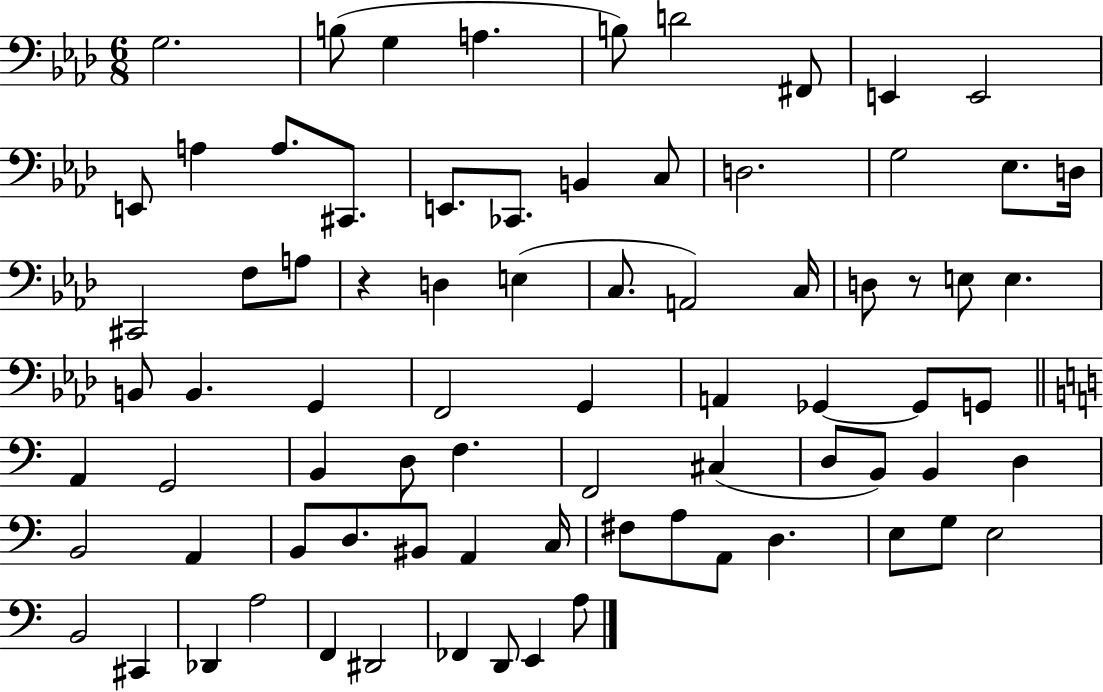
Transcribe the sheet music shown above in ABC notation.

X:1
T:
M:6/8
L:1/8
K:Ab clef=bass
G,6 | (=B, G,2 =A,3 | =B,) =D4 ^F,, | =E,,2 =E,,4 |
=E,, =A,2 =A,3/2 ^C,,3/2 | =E,,3/2 _C,,3/2 =B,,2 =C, | =D,6 | G,4 E,3/2 =D,/2 |
^C,,4 F, =A, | z2 =D,2 (=E,2 | C,3/2 =A,,4) C,/2 | =D, z =E, =E,3 |
=B,, =B,,3 G,,2 | F,,4 G,,2 | =A,,2 _G,,2- _G,, =G,, ||
K:C clef=bass
A,,2 G,,4 | B,,2 D, F,3 | F,,4 (^C,2 | D, B,,) B,,2 D,2 |
B,,4 A,,2 | B,, D,3/2 ^B,, A,,2 C,/2 | ^F, A, A,, D,3 | E, G, E,4 |
B,,4 ^C,,2 | _D,,2 A,4 | F,,2 ^D,,4 | _F,,2 D,, E,,2 A, |]